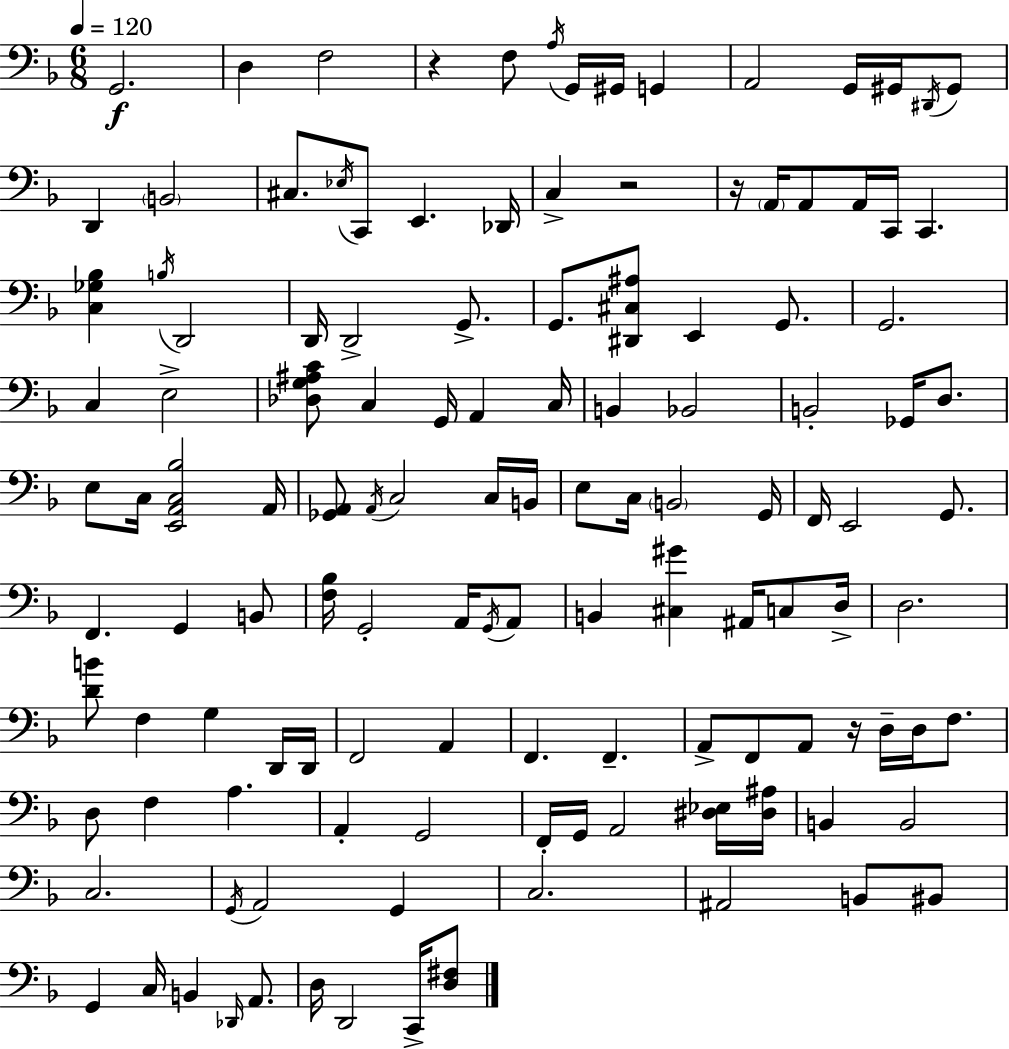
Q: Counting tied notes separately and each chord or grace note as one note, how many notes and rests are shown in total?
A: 127